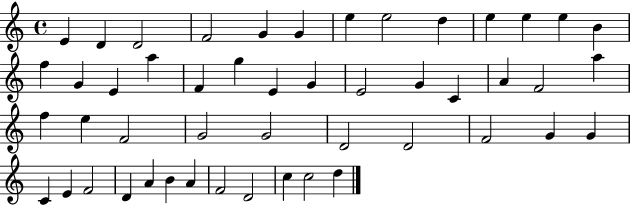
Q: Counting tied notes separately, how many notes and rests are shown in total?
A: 49